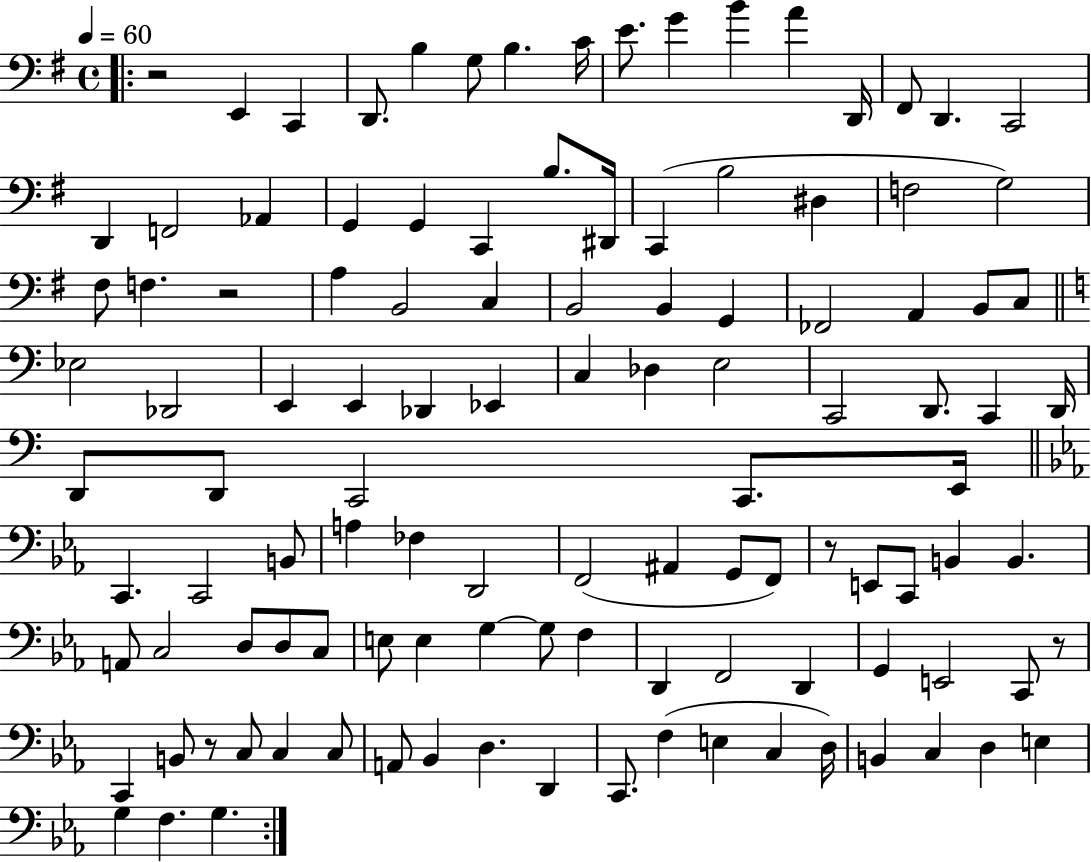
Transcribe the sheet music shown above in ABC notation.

X:1
T:
M:C
L:1/8
Q:1/4=60
K:G clef=bass
|: z4 E,,2 C,,2 | D,,3/2 B,2 G, B,3 C/2 | E3/2 G2 B2 A2 D,,/2 | F,, D,,3 C,,4 |
D,,2 =F,,4 _A,,2 | G,,2 G,,2 C,,2 B,3/2 ^D,,/2 | (C,,2 B,4 ^D,2 | =F,4 G,4) |
F, =F,3 z4 | A,2 B,,4 C,2 | B,,4 B,,2 G,,2 | _F,,4 A,,2 B,, C, ||
K:Am clef=bass
_E,4 _D,,4 | E,,2 E,,2 _D,,2 _E,,2 | C,2 _D,2 E,4 | C,,4 D,,3/2 C,,2 D,,/2 |
D,, D,, C,,4 C,,3/2 E,,/2 ||
K:Eb clef=bass
C,,3 C,,4 =B,, | =A,2 _F,2 D,,4 | (F,,4 ^A,,2 G,, F,,) | z =E,, C,, =B,,2 =B,,3 |
=A,, C,4 D, D, C, | =E, =E,2 G,2- G, F,2 | D,,2 F,,4 D,,2 | G,,2 =E,,4 C,, z |
C,,2 =B,, z C, C,2 C, | =A,, B,,2 D,3 D,,2 | C,,3/2 (F,2 =E,2 C,2 D,/2) | =B,,2 C,2 D,2 =E,2 |
G,2 F,3 G,3 :|